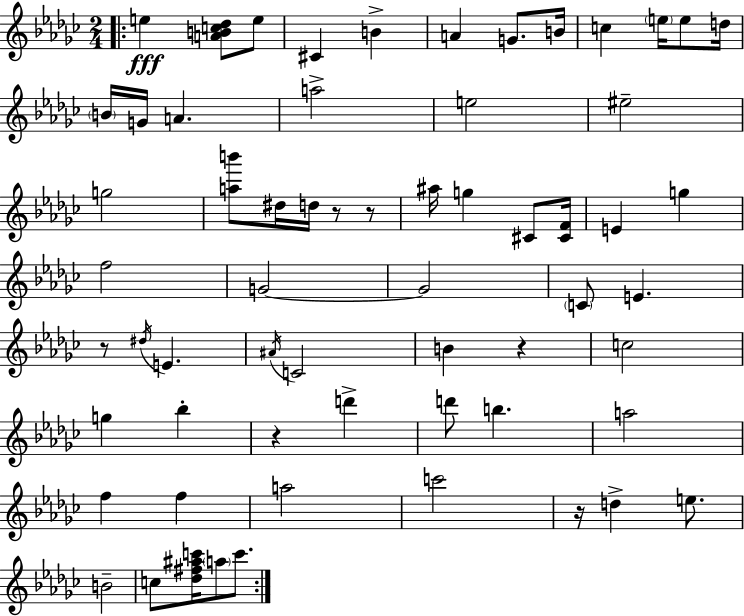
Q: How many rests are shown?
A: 6